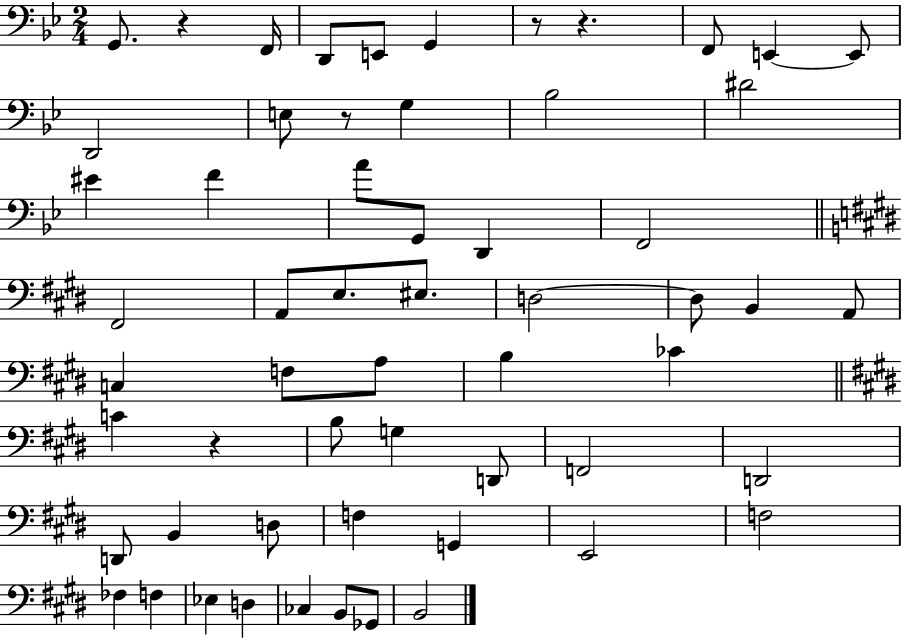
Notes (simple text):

G2/e. R/q F2/s D2/e E2/e G2/q R/e R/q. F2/e E2/q E2/e D2/h E3/e R/e G3/q Bb3/h D#4/h E#4/q F4/q A4/e G2/e D2/q F2/h F#2/h A2/e E3/e. E#3/e. D3/h D3/e B2/q A2/e C3/q F3/e A3/e B3/q Cb4/q C4/q R/q B3/e G3/q D2/e F2/h D2/h D2/e B2/q D3/e F3/q G2/q E2/h F3/h Fb3/q F3/q Eb3/q D3/q Cb3/q B2/e Gb2/e B2/h